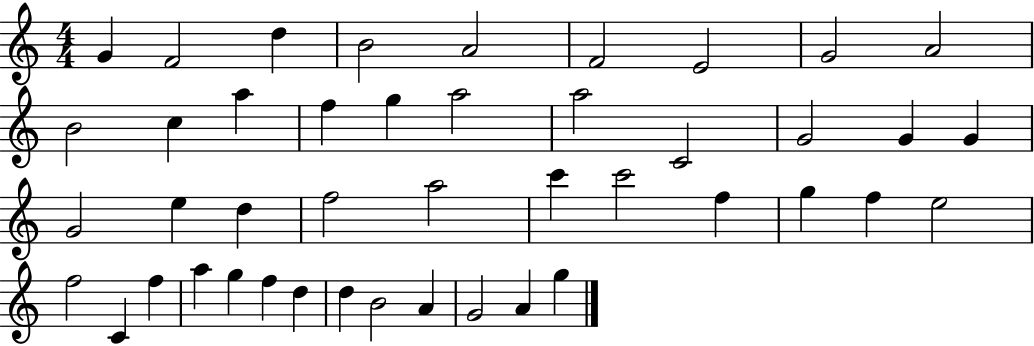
X:1
T:
M:4/4
L:1/8
K:C
G2 F4 d2 | B4 A4 | F4 E4 | G4 A4 |
B4 c2 a2 | f2 g2 a4 | a4 C4 | G4 G2 G2 |
G4 e2 d2 | f4 a4 | c'2 c'4 f2 | g2 f2 e4 |
f4 C2 f2 | a2 g2 f2 d2 | d2 B4 A2 | G4 A2 g2 |]